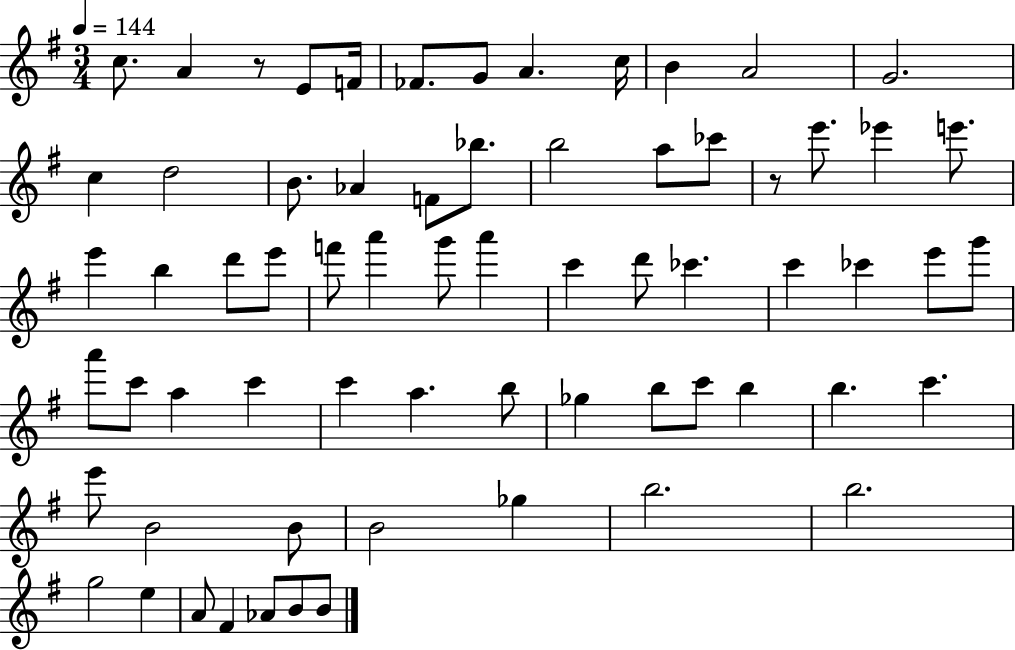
X:1
T:
M:3/4
L:1/8
Q:1/4=144
K:G
c3/2 A2 z E =F/2 | _F3/2 G A3 c/2 | B2 A4 | G6 |
c2 d4 | B3/2 _A2 =F _b3/2 | b4 a _c' | z e'3/2 _e'2 =e'3/2 |
e'2 b2 d' e' | =f' a'2 g' a'2 | c'2 d' _c'3 | c'2 _c'2 e' g' |
a' c' a2 c'2 | c'2 a3 b | _g2 b c' b2 | b3 c'3 |
e' B4 B | B4 _g2 | b6 | b6 |
g4 e2 | A F2 _A B B |]